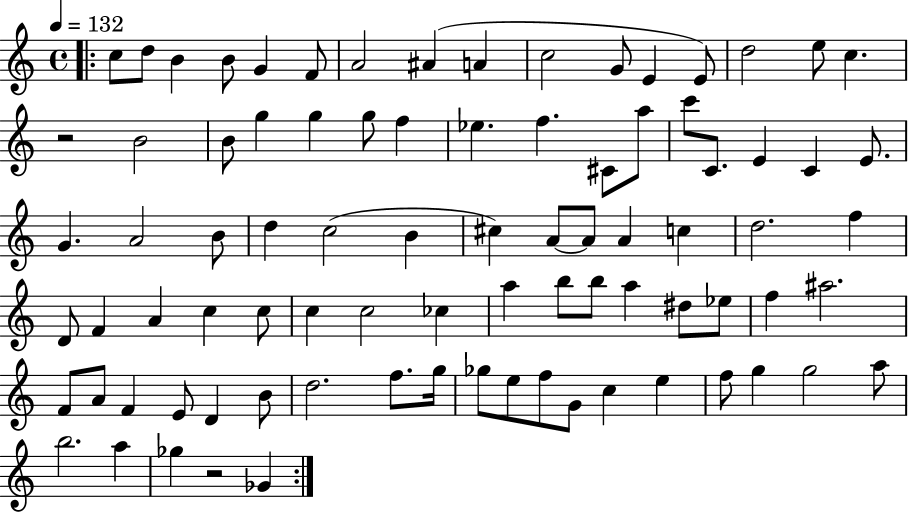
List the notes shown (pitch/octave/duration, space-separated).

C5/e D5/e B4/q B4/e G4/q F4/e A4/h A#4/q A4/q C5/h G4/e E4/q E4/e D5/h E5/e C5/q. R/h B4/h B4/e G5/q G5/q G5/e F5/q Eb5/q. F5/q. C#4/e A5/e C6/e C4/e. E4/q C4/q E4/e. G4/q. A4/h B4/e D5/q C5/h B4/q C#5/q A4/e A4/e A4/q C5/q D5/h. F5/q D4/e F4/q A4/q C5/q C5/e C5/q C5/h Cb5/q A5/q B5/e B5/e A5/q D#5/e Eb5/e F5/q A#5/h. F4/e A4/e F4/q E4/e D4/q B4/e D5/h. F5/e. G5/s Gb5/e E5/e F5/e G4/e C5/q E5/q F5/e G5/q G5/h A5/e B5/h. A5/q Gb5/q R/h Gb4/q